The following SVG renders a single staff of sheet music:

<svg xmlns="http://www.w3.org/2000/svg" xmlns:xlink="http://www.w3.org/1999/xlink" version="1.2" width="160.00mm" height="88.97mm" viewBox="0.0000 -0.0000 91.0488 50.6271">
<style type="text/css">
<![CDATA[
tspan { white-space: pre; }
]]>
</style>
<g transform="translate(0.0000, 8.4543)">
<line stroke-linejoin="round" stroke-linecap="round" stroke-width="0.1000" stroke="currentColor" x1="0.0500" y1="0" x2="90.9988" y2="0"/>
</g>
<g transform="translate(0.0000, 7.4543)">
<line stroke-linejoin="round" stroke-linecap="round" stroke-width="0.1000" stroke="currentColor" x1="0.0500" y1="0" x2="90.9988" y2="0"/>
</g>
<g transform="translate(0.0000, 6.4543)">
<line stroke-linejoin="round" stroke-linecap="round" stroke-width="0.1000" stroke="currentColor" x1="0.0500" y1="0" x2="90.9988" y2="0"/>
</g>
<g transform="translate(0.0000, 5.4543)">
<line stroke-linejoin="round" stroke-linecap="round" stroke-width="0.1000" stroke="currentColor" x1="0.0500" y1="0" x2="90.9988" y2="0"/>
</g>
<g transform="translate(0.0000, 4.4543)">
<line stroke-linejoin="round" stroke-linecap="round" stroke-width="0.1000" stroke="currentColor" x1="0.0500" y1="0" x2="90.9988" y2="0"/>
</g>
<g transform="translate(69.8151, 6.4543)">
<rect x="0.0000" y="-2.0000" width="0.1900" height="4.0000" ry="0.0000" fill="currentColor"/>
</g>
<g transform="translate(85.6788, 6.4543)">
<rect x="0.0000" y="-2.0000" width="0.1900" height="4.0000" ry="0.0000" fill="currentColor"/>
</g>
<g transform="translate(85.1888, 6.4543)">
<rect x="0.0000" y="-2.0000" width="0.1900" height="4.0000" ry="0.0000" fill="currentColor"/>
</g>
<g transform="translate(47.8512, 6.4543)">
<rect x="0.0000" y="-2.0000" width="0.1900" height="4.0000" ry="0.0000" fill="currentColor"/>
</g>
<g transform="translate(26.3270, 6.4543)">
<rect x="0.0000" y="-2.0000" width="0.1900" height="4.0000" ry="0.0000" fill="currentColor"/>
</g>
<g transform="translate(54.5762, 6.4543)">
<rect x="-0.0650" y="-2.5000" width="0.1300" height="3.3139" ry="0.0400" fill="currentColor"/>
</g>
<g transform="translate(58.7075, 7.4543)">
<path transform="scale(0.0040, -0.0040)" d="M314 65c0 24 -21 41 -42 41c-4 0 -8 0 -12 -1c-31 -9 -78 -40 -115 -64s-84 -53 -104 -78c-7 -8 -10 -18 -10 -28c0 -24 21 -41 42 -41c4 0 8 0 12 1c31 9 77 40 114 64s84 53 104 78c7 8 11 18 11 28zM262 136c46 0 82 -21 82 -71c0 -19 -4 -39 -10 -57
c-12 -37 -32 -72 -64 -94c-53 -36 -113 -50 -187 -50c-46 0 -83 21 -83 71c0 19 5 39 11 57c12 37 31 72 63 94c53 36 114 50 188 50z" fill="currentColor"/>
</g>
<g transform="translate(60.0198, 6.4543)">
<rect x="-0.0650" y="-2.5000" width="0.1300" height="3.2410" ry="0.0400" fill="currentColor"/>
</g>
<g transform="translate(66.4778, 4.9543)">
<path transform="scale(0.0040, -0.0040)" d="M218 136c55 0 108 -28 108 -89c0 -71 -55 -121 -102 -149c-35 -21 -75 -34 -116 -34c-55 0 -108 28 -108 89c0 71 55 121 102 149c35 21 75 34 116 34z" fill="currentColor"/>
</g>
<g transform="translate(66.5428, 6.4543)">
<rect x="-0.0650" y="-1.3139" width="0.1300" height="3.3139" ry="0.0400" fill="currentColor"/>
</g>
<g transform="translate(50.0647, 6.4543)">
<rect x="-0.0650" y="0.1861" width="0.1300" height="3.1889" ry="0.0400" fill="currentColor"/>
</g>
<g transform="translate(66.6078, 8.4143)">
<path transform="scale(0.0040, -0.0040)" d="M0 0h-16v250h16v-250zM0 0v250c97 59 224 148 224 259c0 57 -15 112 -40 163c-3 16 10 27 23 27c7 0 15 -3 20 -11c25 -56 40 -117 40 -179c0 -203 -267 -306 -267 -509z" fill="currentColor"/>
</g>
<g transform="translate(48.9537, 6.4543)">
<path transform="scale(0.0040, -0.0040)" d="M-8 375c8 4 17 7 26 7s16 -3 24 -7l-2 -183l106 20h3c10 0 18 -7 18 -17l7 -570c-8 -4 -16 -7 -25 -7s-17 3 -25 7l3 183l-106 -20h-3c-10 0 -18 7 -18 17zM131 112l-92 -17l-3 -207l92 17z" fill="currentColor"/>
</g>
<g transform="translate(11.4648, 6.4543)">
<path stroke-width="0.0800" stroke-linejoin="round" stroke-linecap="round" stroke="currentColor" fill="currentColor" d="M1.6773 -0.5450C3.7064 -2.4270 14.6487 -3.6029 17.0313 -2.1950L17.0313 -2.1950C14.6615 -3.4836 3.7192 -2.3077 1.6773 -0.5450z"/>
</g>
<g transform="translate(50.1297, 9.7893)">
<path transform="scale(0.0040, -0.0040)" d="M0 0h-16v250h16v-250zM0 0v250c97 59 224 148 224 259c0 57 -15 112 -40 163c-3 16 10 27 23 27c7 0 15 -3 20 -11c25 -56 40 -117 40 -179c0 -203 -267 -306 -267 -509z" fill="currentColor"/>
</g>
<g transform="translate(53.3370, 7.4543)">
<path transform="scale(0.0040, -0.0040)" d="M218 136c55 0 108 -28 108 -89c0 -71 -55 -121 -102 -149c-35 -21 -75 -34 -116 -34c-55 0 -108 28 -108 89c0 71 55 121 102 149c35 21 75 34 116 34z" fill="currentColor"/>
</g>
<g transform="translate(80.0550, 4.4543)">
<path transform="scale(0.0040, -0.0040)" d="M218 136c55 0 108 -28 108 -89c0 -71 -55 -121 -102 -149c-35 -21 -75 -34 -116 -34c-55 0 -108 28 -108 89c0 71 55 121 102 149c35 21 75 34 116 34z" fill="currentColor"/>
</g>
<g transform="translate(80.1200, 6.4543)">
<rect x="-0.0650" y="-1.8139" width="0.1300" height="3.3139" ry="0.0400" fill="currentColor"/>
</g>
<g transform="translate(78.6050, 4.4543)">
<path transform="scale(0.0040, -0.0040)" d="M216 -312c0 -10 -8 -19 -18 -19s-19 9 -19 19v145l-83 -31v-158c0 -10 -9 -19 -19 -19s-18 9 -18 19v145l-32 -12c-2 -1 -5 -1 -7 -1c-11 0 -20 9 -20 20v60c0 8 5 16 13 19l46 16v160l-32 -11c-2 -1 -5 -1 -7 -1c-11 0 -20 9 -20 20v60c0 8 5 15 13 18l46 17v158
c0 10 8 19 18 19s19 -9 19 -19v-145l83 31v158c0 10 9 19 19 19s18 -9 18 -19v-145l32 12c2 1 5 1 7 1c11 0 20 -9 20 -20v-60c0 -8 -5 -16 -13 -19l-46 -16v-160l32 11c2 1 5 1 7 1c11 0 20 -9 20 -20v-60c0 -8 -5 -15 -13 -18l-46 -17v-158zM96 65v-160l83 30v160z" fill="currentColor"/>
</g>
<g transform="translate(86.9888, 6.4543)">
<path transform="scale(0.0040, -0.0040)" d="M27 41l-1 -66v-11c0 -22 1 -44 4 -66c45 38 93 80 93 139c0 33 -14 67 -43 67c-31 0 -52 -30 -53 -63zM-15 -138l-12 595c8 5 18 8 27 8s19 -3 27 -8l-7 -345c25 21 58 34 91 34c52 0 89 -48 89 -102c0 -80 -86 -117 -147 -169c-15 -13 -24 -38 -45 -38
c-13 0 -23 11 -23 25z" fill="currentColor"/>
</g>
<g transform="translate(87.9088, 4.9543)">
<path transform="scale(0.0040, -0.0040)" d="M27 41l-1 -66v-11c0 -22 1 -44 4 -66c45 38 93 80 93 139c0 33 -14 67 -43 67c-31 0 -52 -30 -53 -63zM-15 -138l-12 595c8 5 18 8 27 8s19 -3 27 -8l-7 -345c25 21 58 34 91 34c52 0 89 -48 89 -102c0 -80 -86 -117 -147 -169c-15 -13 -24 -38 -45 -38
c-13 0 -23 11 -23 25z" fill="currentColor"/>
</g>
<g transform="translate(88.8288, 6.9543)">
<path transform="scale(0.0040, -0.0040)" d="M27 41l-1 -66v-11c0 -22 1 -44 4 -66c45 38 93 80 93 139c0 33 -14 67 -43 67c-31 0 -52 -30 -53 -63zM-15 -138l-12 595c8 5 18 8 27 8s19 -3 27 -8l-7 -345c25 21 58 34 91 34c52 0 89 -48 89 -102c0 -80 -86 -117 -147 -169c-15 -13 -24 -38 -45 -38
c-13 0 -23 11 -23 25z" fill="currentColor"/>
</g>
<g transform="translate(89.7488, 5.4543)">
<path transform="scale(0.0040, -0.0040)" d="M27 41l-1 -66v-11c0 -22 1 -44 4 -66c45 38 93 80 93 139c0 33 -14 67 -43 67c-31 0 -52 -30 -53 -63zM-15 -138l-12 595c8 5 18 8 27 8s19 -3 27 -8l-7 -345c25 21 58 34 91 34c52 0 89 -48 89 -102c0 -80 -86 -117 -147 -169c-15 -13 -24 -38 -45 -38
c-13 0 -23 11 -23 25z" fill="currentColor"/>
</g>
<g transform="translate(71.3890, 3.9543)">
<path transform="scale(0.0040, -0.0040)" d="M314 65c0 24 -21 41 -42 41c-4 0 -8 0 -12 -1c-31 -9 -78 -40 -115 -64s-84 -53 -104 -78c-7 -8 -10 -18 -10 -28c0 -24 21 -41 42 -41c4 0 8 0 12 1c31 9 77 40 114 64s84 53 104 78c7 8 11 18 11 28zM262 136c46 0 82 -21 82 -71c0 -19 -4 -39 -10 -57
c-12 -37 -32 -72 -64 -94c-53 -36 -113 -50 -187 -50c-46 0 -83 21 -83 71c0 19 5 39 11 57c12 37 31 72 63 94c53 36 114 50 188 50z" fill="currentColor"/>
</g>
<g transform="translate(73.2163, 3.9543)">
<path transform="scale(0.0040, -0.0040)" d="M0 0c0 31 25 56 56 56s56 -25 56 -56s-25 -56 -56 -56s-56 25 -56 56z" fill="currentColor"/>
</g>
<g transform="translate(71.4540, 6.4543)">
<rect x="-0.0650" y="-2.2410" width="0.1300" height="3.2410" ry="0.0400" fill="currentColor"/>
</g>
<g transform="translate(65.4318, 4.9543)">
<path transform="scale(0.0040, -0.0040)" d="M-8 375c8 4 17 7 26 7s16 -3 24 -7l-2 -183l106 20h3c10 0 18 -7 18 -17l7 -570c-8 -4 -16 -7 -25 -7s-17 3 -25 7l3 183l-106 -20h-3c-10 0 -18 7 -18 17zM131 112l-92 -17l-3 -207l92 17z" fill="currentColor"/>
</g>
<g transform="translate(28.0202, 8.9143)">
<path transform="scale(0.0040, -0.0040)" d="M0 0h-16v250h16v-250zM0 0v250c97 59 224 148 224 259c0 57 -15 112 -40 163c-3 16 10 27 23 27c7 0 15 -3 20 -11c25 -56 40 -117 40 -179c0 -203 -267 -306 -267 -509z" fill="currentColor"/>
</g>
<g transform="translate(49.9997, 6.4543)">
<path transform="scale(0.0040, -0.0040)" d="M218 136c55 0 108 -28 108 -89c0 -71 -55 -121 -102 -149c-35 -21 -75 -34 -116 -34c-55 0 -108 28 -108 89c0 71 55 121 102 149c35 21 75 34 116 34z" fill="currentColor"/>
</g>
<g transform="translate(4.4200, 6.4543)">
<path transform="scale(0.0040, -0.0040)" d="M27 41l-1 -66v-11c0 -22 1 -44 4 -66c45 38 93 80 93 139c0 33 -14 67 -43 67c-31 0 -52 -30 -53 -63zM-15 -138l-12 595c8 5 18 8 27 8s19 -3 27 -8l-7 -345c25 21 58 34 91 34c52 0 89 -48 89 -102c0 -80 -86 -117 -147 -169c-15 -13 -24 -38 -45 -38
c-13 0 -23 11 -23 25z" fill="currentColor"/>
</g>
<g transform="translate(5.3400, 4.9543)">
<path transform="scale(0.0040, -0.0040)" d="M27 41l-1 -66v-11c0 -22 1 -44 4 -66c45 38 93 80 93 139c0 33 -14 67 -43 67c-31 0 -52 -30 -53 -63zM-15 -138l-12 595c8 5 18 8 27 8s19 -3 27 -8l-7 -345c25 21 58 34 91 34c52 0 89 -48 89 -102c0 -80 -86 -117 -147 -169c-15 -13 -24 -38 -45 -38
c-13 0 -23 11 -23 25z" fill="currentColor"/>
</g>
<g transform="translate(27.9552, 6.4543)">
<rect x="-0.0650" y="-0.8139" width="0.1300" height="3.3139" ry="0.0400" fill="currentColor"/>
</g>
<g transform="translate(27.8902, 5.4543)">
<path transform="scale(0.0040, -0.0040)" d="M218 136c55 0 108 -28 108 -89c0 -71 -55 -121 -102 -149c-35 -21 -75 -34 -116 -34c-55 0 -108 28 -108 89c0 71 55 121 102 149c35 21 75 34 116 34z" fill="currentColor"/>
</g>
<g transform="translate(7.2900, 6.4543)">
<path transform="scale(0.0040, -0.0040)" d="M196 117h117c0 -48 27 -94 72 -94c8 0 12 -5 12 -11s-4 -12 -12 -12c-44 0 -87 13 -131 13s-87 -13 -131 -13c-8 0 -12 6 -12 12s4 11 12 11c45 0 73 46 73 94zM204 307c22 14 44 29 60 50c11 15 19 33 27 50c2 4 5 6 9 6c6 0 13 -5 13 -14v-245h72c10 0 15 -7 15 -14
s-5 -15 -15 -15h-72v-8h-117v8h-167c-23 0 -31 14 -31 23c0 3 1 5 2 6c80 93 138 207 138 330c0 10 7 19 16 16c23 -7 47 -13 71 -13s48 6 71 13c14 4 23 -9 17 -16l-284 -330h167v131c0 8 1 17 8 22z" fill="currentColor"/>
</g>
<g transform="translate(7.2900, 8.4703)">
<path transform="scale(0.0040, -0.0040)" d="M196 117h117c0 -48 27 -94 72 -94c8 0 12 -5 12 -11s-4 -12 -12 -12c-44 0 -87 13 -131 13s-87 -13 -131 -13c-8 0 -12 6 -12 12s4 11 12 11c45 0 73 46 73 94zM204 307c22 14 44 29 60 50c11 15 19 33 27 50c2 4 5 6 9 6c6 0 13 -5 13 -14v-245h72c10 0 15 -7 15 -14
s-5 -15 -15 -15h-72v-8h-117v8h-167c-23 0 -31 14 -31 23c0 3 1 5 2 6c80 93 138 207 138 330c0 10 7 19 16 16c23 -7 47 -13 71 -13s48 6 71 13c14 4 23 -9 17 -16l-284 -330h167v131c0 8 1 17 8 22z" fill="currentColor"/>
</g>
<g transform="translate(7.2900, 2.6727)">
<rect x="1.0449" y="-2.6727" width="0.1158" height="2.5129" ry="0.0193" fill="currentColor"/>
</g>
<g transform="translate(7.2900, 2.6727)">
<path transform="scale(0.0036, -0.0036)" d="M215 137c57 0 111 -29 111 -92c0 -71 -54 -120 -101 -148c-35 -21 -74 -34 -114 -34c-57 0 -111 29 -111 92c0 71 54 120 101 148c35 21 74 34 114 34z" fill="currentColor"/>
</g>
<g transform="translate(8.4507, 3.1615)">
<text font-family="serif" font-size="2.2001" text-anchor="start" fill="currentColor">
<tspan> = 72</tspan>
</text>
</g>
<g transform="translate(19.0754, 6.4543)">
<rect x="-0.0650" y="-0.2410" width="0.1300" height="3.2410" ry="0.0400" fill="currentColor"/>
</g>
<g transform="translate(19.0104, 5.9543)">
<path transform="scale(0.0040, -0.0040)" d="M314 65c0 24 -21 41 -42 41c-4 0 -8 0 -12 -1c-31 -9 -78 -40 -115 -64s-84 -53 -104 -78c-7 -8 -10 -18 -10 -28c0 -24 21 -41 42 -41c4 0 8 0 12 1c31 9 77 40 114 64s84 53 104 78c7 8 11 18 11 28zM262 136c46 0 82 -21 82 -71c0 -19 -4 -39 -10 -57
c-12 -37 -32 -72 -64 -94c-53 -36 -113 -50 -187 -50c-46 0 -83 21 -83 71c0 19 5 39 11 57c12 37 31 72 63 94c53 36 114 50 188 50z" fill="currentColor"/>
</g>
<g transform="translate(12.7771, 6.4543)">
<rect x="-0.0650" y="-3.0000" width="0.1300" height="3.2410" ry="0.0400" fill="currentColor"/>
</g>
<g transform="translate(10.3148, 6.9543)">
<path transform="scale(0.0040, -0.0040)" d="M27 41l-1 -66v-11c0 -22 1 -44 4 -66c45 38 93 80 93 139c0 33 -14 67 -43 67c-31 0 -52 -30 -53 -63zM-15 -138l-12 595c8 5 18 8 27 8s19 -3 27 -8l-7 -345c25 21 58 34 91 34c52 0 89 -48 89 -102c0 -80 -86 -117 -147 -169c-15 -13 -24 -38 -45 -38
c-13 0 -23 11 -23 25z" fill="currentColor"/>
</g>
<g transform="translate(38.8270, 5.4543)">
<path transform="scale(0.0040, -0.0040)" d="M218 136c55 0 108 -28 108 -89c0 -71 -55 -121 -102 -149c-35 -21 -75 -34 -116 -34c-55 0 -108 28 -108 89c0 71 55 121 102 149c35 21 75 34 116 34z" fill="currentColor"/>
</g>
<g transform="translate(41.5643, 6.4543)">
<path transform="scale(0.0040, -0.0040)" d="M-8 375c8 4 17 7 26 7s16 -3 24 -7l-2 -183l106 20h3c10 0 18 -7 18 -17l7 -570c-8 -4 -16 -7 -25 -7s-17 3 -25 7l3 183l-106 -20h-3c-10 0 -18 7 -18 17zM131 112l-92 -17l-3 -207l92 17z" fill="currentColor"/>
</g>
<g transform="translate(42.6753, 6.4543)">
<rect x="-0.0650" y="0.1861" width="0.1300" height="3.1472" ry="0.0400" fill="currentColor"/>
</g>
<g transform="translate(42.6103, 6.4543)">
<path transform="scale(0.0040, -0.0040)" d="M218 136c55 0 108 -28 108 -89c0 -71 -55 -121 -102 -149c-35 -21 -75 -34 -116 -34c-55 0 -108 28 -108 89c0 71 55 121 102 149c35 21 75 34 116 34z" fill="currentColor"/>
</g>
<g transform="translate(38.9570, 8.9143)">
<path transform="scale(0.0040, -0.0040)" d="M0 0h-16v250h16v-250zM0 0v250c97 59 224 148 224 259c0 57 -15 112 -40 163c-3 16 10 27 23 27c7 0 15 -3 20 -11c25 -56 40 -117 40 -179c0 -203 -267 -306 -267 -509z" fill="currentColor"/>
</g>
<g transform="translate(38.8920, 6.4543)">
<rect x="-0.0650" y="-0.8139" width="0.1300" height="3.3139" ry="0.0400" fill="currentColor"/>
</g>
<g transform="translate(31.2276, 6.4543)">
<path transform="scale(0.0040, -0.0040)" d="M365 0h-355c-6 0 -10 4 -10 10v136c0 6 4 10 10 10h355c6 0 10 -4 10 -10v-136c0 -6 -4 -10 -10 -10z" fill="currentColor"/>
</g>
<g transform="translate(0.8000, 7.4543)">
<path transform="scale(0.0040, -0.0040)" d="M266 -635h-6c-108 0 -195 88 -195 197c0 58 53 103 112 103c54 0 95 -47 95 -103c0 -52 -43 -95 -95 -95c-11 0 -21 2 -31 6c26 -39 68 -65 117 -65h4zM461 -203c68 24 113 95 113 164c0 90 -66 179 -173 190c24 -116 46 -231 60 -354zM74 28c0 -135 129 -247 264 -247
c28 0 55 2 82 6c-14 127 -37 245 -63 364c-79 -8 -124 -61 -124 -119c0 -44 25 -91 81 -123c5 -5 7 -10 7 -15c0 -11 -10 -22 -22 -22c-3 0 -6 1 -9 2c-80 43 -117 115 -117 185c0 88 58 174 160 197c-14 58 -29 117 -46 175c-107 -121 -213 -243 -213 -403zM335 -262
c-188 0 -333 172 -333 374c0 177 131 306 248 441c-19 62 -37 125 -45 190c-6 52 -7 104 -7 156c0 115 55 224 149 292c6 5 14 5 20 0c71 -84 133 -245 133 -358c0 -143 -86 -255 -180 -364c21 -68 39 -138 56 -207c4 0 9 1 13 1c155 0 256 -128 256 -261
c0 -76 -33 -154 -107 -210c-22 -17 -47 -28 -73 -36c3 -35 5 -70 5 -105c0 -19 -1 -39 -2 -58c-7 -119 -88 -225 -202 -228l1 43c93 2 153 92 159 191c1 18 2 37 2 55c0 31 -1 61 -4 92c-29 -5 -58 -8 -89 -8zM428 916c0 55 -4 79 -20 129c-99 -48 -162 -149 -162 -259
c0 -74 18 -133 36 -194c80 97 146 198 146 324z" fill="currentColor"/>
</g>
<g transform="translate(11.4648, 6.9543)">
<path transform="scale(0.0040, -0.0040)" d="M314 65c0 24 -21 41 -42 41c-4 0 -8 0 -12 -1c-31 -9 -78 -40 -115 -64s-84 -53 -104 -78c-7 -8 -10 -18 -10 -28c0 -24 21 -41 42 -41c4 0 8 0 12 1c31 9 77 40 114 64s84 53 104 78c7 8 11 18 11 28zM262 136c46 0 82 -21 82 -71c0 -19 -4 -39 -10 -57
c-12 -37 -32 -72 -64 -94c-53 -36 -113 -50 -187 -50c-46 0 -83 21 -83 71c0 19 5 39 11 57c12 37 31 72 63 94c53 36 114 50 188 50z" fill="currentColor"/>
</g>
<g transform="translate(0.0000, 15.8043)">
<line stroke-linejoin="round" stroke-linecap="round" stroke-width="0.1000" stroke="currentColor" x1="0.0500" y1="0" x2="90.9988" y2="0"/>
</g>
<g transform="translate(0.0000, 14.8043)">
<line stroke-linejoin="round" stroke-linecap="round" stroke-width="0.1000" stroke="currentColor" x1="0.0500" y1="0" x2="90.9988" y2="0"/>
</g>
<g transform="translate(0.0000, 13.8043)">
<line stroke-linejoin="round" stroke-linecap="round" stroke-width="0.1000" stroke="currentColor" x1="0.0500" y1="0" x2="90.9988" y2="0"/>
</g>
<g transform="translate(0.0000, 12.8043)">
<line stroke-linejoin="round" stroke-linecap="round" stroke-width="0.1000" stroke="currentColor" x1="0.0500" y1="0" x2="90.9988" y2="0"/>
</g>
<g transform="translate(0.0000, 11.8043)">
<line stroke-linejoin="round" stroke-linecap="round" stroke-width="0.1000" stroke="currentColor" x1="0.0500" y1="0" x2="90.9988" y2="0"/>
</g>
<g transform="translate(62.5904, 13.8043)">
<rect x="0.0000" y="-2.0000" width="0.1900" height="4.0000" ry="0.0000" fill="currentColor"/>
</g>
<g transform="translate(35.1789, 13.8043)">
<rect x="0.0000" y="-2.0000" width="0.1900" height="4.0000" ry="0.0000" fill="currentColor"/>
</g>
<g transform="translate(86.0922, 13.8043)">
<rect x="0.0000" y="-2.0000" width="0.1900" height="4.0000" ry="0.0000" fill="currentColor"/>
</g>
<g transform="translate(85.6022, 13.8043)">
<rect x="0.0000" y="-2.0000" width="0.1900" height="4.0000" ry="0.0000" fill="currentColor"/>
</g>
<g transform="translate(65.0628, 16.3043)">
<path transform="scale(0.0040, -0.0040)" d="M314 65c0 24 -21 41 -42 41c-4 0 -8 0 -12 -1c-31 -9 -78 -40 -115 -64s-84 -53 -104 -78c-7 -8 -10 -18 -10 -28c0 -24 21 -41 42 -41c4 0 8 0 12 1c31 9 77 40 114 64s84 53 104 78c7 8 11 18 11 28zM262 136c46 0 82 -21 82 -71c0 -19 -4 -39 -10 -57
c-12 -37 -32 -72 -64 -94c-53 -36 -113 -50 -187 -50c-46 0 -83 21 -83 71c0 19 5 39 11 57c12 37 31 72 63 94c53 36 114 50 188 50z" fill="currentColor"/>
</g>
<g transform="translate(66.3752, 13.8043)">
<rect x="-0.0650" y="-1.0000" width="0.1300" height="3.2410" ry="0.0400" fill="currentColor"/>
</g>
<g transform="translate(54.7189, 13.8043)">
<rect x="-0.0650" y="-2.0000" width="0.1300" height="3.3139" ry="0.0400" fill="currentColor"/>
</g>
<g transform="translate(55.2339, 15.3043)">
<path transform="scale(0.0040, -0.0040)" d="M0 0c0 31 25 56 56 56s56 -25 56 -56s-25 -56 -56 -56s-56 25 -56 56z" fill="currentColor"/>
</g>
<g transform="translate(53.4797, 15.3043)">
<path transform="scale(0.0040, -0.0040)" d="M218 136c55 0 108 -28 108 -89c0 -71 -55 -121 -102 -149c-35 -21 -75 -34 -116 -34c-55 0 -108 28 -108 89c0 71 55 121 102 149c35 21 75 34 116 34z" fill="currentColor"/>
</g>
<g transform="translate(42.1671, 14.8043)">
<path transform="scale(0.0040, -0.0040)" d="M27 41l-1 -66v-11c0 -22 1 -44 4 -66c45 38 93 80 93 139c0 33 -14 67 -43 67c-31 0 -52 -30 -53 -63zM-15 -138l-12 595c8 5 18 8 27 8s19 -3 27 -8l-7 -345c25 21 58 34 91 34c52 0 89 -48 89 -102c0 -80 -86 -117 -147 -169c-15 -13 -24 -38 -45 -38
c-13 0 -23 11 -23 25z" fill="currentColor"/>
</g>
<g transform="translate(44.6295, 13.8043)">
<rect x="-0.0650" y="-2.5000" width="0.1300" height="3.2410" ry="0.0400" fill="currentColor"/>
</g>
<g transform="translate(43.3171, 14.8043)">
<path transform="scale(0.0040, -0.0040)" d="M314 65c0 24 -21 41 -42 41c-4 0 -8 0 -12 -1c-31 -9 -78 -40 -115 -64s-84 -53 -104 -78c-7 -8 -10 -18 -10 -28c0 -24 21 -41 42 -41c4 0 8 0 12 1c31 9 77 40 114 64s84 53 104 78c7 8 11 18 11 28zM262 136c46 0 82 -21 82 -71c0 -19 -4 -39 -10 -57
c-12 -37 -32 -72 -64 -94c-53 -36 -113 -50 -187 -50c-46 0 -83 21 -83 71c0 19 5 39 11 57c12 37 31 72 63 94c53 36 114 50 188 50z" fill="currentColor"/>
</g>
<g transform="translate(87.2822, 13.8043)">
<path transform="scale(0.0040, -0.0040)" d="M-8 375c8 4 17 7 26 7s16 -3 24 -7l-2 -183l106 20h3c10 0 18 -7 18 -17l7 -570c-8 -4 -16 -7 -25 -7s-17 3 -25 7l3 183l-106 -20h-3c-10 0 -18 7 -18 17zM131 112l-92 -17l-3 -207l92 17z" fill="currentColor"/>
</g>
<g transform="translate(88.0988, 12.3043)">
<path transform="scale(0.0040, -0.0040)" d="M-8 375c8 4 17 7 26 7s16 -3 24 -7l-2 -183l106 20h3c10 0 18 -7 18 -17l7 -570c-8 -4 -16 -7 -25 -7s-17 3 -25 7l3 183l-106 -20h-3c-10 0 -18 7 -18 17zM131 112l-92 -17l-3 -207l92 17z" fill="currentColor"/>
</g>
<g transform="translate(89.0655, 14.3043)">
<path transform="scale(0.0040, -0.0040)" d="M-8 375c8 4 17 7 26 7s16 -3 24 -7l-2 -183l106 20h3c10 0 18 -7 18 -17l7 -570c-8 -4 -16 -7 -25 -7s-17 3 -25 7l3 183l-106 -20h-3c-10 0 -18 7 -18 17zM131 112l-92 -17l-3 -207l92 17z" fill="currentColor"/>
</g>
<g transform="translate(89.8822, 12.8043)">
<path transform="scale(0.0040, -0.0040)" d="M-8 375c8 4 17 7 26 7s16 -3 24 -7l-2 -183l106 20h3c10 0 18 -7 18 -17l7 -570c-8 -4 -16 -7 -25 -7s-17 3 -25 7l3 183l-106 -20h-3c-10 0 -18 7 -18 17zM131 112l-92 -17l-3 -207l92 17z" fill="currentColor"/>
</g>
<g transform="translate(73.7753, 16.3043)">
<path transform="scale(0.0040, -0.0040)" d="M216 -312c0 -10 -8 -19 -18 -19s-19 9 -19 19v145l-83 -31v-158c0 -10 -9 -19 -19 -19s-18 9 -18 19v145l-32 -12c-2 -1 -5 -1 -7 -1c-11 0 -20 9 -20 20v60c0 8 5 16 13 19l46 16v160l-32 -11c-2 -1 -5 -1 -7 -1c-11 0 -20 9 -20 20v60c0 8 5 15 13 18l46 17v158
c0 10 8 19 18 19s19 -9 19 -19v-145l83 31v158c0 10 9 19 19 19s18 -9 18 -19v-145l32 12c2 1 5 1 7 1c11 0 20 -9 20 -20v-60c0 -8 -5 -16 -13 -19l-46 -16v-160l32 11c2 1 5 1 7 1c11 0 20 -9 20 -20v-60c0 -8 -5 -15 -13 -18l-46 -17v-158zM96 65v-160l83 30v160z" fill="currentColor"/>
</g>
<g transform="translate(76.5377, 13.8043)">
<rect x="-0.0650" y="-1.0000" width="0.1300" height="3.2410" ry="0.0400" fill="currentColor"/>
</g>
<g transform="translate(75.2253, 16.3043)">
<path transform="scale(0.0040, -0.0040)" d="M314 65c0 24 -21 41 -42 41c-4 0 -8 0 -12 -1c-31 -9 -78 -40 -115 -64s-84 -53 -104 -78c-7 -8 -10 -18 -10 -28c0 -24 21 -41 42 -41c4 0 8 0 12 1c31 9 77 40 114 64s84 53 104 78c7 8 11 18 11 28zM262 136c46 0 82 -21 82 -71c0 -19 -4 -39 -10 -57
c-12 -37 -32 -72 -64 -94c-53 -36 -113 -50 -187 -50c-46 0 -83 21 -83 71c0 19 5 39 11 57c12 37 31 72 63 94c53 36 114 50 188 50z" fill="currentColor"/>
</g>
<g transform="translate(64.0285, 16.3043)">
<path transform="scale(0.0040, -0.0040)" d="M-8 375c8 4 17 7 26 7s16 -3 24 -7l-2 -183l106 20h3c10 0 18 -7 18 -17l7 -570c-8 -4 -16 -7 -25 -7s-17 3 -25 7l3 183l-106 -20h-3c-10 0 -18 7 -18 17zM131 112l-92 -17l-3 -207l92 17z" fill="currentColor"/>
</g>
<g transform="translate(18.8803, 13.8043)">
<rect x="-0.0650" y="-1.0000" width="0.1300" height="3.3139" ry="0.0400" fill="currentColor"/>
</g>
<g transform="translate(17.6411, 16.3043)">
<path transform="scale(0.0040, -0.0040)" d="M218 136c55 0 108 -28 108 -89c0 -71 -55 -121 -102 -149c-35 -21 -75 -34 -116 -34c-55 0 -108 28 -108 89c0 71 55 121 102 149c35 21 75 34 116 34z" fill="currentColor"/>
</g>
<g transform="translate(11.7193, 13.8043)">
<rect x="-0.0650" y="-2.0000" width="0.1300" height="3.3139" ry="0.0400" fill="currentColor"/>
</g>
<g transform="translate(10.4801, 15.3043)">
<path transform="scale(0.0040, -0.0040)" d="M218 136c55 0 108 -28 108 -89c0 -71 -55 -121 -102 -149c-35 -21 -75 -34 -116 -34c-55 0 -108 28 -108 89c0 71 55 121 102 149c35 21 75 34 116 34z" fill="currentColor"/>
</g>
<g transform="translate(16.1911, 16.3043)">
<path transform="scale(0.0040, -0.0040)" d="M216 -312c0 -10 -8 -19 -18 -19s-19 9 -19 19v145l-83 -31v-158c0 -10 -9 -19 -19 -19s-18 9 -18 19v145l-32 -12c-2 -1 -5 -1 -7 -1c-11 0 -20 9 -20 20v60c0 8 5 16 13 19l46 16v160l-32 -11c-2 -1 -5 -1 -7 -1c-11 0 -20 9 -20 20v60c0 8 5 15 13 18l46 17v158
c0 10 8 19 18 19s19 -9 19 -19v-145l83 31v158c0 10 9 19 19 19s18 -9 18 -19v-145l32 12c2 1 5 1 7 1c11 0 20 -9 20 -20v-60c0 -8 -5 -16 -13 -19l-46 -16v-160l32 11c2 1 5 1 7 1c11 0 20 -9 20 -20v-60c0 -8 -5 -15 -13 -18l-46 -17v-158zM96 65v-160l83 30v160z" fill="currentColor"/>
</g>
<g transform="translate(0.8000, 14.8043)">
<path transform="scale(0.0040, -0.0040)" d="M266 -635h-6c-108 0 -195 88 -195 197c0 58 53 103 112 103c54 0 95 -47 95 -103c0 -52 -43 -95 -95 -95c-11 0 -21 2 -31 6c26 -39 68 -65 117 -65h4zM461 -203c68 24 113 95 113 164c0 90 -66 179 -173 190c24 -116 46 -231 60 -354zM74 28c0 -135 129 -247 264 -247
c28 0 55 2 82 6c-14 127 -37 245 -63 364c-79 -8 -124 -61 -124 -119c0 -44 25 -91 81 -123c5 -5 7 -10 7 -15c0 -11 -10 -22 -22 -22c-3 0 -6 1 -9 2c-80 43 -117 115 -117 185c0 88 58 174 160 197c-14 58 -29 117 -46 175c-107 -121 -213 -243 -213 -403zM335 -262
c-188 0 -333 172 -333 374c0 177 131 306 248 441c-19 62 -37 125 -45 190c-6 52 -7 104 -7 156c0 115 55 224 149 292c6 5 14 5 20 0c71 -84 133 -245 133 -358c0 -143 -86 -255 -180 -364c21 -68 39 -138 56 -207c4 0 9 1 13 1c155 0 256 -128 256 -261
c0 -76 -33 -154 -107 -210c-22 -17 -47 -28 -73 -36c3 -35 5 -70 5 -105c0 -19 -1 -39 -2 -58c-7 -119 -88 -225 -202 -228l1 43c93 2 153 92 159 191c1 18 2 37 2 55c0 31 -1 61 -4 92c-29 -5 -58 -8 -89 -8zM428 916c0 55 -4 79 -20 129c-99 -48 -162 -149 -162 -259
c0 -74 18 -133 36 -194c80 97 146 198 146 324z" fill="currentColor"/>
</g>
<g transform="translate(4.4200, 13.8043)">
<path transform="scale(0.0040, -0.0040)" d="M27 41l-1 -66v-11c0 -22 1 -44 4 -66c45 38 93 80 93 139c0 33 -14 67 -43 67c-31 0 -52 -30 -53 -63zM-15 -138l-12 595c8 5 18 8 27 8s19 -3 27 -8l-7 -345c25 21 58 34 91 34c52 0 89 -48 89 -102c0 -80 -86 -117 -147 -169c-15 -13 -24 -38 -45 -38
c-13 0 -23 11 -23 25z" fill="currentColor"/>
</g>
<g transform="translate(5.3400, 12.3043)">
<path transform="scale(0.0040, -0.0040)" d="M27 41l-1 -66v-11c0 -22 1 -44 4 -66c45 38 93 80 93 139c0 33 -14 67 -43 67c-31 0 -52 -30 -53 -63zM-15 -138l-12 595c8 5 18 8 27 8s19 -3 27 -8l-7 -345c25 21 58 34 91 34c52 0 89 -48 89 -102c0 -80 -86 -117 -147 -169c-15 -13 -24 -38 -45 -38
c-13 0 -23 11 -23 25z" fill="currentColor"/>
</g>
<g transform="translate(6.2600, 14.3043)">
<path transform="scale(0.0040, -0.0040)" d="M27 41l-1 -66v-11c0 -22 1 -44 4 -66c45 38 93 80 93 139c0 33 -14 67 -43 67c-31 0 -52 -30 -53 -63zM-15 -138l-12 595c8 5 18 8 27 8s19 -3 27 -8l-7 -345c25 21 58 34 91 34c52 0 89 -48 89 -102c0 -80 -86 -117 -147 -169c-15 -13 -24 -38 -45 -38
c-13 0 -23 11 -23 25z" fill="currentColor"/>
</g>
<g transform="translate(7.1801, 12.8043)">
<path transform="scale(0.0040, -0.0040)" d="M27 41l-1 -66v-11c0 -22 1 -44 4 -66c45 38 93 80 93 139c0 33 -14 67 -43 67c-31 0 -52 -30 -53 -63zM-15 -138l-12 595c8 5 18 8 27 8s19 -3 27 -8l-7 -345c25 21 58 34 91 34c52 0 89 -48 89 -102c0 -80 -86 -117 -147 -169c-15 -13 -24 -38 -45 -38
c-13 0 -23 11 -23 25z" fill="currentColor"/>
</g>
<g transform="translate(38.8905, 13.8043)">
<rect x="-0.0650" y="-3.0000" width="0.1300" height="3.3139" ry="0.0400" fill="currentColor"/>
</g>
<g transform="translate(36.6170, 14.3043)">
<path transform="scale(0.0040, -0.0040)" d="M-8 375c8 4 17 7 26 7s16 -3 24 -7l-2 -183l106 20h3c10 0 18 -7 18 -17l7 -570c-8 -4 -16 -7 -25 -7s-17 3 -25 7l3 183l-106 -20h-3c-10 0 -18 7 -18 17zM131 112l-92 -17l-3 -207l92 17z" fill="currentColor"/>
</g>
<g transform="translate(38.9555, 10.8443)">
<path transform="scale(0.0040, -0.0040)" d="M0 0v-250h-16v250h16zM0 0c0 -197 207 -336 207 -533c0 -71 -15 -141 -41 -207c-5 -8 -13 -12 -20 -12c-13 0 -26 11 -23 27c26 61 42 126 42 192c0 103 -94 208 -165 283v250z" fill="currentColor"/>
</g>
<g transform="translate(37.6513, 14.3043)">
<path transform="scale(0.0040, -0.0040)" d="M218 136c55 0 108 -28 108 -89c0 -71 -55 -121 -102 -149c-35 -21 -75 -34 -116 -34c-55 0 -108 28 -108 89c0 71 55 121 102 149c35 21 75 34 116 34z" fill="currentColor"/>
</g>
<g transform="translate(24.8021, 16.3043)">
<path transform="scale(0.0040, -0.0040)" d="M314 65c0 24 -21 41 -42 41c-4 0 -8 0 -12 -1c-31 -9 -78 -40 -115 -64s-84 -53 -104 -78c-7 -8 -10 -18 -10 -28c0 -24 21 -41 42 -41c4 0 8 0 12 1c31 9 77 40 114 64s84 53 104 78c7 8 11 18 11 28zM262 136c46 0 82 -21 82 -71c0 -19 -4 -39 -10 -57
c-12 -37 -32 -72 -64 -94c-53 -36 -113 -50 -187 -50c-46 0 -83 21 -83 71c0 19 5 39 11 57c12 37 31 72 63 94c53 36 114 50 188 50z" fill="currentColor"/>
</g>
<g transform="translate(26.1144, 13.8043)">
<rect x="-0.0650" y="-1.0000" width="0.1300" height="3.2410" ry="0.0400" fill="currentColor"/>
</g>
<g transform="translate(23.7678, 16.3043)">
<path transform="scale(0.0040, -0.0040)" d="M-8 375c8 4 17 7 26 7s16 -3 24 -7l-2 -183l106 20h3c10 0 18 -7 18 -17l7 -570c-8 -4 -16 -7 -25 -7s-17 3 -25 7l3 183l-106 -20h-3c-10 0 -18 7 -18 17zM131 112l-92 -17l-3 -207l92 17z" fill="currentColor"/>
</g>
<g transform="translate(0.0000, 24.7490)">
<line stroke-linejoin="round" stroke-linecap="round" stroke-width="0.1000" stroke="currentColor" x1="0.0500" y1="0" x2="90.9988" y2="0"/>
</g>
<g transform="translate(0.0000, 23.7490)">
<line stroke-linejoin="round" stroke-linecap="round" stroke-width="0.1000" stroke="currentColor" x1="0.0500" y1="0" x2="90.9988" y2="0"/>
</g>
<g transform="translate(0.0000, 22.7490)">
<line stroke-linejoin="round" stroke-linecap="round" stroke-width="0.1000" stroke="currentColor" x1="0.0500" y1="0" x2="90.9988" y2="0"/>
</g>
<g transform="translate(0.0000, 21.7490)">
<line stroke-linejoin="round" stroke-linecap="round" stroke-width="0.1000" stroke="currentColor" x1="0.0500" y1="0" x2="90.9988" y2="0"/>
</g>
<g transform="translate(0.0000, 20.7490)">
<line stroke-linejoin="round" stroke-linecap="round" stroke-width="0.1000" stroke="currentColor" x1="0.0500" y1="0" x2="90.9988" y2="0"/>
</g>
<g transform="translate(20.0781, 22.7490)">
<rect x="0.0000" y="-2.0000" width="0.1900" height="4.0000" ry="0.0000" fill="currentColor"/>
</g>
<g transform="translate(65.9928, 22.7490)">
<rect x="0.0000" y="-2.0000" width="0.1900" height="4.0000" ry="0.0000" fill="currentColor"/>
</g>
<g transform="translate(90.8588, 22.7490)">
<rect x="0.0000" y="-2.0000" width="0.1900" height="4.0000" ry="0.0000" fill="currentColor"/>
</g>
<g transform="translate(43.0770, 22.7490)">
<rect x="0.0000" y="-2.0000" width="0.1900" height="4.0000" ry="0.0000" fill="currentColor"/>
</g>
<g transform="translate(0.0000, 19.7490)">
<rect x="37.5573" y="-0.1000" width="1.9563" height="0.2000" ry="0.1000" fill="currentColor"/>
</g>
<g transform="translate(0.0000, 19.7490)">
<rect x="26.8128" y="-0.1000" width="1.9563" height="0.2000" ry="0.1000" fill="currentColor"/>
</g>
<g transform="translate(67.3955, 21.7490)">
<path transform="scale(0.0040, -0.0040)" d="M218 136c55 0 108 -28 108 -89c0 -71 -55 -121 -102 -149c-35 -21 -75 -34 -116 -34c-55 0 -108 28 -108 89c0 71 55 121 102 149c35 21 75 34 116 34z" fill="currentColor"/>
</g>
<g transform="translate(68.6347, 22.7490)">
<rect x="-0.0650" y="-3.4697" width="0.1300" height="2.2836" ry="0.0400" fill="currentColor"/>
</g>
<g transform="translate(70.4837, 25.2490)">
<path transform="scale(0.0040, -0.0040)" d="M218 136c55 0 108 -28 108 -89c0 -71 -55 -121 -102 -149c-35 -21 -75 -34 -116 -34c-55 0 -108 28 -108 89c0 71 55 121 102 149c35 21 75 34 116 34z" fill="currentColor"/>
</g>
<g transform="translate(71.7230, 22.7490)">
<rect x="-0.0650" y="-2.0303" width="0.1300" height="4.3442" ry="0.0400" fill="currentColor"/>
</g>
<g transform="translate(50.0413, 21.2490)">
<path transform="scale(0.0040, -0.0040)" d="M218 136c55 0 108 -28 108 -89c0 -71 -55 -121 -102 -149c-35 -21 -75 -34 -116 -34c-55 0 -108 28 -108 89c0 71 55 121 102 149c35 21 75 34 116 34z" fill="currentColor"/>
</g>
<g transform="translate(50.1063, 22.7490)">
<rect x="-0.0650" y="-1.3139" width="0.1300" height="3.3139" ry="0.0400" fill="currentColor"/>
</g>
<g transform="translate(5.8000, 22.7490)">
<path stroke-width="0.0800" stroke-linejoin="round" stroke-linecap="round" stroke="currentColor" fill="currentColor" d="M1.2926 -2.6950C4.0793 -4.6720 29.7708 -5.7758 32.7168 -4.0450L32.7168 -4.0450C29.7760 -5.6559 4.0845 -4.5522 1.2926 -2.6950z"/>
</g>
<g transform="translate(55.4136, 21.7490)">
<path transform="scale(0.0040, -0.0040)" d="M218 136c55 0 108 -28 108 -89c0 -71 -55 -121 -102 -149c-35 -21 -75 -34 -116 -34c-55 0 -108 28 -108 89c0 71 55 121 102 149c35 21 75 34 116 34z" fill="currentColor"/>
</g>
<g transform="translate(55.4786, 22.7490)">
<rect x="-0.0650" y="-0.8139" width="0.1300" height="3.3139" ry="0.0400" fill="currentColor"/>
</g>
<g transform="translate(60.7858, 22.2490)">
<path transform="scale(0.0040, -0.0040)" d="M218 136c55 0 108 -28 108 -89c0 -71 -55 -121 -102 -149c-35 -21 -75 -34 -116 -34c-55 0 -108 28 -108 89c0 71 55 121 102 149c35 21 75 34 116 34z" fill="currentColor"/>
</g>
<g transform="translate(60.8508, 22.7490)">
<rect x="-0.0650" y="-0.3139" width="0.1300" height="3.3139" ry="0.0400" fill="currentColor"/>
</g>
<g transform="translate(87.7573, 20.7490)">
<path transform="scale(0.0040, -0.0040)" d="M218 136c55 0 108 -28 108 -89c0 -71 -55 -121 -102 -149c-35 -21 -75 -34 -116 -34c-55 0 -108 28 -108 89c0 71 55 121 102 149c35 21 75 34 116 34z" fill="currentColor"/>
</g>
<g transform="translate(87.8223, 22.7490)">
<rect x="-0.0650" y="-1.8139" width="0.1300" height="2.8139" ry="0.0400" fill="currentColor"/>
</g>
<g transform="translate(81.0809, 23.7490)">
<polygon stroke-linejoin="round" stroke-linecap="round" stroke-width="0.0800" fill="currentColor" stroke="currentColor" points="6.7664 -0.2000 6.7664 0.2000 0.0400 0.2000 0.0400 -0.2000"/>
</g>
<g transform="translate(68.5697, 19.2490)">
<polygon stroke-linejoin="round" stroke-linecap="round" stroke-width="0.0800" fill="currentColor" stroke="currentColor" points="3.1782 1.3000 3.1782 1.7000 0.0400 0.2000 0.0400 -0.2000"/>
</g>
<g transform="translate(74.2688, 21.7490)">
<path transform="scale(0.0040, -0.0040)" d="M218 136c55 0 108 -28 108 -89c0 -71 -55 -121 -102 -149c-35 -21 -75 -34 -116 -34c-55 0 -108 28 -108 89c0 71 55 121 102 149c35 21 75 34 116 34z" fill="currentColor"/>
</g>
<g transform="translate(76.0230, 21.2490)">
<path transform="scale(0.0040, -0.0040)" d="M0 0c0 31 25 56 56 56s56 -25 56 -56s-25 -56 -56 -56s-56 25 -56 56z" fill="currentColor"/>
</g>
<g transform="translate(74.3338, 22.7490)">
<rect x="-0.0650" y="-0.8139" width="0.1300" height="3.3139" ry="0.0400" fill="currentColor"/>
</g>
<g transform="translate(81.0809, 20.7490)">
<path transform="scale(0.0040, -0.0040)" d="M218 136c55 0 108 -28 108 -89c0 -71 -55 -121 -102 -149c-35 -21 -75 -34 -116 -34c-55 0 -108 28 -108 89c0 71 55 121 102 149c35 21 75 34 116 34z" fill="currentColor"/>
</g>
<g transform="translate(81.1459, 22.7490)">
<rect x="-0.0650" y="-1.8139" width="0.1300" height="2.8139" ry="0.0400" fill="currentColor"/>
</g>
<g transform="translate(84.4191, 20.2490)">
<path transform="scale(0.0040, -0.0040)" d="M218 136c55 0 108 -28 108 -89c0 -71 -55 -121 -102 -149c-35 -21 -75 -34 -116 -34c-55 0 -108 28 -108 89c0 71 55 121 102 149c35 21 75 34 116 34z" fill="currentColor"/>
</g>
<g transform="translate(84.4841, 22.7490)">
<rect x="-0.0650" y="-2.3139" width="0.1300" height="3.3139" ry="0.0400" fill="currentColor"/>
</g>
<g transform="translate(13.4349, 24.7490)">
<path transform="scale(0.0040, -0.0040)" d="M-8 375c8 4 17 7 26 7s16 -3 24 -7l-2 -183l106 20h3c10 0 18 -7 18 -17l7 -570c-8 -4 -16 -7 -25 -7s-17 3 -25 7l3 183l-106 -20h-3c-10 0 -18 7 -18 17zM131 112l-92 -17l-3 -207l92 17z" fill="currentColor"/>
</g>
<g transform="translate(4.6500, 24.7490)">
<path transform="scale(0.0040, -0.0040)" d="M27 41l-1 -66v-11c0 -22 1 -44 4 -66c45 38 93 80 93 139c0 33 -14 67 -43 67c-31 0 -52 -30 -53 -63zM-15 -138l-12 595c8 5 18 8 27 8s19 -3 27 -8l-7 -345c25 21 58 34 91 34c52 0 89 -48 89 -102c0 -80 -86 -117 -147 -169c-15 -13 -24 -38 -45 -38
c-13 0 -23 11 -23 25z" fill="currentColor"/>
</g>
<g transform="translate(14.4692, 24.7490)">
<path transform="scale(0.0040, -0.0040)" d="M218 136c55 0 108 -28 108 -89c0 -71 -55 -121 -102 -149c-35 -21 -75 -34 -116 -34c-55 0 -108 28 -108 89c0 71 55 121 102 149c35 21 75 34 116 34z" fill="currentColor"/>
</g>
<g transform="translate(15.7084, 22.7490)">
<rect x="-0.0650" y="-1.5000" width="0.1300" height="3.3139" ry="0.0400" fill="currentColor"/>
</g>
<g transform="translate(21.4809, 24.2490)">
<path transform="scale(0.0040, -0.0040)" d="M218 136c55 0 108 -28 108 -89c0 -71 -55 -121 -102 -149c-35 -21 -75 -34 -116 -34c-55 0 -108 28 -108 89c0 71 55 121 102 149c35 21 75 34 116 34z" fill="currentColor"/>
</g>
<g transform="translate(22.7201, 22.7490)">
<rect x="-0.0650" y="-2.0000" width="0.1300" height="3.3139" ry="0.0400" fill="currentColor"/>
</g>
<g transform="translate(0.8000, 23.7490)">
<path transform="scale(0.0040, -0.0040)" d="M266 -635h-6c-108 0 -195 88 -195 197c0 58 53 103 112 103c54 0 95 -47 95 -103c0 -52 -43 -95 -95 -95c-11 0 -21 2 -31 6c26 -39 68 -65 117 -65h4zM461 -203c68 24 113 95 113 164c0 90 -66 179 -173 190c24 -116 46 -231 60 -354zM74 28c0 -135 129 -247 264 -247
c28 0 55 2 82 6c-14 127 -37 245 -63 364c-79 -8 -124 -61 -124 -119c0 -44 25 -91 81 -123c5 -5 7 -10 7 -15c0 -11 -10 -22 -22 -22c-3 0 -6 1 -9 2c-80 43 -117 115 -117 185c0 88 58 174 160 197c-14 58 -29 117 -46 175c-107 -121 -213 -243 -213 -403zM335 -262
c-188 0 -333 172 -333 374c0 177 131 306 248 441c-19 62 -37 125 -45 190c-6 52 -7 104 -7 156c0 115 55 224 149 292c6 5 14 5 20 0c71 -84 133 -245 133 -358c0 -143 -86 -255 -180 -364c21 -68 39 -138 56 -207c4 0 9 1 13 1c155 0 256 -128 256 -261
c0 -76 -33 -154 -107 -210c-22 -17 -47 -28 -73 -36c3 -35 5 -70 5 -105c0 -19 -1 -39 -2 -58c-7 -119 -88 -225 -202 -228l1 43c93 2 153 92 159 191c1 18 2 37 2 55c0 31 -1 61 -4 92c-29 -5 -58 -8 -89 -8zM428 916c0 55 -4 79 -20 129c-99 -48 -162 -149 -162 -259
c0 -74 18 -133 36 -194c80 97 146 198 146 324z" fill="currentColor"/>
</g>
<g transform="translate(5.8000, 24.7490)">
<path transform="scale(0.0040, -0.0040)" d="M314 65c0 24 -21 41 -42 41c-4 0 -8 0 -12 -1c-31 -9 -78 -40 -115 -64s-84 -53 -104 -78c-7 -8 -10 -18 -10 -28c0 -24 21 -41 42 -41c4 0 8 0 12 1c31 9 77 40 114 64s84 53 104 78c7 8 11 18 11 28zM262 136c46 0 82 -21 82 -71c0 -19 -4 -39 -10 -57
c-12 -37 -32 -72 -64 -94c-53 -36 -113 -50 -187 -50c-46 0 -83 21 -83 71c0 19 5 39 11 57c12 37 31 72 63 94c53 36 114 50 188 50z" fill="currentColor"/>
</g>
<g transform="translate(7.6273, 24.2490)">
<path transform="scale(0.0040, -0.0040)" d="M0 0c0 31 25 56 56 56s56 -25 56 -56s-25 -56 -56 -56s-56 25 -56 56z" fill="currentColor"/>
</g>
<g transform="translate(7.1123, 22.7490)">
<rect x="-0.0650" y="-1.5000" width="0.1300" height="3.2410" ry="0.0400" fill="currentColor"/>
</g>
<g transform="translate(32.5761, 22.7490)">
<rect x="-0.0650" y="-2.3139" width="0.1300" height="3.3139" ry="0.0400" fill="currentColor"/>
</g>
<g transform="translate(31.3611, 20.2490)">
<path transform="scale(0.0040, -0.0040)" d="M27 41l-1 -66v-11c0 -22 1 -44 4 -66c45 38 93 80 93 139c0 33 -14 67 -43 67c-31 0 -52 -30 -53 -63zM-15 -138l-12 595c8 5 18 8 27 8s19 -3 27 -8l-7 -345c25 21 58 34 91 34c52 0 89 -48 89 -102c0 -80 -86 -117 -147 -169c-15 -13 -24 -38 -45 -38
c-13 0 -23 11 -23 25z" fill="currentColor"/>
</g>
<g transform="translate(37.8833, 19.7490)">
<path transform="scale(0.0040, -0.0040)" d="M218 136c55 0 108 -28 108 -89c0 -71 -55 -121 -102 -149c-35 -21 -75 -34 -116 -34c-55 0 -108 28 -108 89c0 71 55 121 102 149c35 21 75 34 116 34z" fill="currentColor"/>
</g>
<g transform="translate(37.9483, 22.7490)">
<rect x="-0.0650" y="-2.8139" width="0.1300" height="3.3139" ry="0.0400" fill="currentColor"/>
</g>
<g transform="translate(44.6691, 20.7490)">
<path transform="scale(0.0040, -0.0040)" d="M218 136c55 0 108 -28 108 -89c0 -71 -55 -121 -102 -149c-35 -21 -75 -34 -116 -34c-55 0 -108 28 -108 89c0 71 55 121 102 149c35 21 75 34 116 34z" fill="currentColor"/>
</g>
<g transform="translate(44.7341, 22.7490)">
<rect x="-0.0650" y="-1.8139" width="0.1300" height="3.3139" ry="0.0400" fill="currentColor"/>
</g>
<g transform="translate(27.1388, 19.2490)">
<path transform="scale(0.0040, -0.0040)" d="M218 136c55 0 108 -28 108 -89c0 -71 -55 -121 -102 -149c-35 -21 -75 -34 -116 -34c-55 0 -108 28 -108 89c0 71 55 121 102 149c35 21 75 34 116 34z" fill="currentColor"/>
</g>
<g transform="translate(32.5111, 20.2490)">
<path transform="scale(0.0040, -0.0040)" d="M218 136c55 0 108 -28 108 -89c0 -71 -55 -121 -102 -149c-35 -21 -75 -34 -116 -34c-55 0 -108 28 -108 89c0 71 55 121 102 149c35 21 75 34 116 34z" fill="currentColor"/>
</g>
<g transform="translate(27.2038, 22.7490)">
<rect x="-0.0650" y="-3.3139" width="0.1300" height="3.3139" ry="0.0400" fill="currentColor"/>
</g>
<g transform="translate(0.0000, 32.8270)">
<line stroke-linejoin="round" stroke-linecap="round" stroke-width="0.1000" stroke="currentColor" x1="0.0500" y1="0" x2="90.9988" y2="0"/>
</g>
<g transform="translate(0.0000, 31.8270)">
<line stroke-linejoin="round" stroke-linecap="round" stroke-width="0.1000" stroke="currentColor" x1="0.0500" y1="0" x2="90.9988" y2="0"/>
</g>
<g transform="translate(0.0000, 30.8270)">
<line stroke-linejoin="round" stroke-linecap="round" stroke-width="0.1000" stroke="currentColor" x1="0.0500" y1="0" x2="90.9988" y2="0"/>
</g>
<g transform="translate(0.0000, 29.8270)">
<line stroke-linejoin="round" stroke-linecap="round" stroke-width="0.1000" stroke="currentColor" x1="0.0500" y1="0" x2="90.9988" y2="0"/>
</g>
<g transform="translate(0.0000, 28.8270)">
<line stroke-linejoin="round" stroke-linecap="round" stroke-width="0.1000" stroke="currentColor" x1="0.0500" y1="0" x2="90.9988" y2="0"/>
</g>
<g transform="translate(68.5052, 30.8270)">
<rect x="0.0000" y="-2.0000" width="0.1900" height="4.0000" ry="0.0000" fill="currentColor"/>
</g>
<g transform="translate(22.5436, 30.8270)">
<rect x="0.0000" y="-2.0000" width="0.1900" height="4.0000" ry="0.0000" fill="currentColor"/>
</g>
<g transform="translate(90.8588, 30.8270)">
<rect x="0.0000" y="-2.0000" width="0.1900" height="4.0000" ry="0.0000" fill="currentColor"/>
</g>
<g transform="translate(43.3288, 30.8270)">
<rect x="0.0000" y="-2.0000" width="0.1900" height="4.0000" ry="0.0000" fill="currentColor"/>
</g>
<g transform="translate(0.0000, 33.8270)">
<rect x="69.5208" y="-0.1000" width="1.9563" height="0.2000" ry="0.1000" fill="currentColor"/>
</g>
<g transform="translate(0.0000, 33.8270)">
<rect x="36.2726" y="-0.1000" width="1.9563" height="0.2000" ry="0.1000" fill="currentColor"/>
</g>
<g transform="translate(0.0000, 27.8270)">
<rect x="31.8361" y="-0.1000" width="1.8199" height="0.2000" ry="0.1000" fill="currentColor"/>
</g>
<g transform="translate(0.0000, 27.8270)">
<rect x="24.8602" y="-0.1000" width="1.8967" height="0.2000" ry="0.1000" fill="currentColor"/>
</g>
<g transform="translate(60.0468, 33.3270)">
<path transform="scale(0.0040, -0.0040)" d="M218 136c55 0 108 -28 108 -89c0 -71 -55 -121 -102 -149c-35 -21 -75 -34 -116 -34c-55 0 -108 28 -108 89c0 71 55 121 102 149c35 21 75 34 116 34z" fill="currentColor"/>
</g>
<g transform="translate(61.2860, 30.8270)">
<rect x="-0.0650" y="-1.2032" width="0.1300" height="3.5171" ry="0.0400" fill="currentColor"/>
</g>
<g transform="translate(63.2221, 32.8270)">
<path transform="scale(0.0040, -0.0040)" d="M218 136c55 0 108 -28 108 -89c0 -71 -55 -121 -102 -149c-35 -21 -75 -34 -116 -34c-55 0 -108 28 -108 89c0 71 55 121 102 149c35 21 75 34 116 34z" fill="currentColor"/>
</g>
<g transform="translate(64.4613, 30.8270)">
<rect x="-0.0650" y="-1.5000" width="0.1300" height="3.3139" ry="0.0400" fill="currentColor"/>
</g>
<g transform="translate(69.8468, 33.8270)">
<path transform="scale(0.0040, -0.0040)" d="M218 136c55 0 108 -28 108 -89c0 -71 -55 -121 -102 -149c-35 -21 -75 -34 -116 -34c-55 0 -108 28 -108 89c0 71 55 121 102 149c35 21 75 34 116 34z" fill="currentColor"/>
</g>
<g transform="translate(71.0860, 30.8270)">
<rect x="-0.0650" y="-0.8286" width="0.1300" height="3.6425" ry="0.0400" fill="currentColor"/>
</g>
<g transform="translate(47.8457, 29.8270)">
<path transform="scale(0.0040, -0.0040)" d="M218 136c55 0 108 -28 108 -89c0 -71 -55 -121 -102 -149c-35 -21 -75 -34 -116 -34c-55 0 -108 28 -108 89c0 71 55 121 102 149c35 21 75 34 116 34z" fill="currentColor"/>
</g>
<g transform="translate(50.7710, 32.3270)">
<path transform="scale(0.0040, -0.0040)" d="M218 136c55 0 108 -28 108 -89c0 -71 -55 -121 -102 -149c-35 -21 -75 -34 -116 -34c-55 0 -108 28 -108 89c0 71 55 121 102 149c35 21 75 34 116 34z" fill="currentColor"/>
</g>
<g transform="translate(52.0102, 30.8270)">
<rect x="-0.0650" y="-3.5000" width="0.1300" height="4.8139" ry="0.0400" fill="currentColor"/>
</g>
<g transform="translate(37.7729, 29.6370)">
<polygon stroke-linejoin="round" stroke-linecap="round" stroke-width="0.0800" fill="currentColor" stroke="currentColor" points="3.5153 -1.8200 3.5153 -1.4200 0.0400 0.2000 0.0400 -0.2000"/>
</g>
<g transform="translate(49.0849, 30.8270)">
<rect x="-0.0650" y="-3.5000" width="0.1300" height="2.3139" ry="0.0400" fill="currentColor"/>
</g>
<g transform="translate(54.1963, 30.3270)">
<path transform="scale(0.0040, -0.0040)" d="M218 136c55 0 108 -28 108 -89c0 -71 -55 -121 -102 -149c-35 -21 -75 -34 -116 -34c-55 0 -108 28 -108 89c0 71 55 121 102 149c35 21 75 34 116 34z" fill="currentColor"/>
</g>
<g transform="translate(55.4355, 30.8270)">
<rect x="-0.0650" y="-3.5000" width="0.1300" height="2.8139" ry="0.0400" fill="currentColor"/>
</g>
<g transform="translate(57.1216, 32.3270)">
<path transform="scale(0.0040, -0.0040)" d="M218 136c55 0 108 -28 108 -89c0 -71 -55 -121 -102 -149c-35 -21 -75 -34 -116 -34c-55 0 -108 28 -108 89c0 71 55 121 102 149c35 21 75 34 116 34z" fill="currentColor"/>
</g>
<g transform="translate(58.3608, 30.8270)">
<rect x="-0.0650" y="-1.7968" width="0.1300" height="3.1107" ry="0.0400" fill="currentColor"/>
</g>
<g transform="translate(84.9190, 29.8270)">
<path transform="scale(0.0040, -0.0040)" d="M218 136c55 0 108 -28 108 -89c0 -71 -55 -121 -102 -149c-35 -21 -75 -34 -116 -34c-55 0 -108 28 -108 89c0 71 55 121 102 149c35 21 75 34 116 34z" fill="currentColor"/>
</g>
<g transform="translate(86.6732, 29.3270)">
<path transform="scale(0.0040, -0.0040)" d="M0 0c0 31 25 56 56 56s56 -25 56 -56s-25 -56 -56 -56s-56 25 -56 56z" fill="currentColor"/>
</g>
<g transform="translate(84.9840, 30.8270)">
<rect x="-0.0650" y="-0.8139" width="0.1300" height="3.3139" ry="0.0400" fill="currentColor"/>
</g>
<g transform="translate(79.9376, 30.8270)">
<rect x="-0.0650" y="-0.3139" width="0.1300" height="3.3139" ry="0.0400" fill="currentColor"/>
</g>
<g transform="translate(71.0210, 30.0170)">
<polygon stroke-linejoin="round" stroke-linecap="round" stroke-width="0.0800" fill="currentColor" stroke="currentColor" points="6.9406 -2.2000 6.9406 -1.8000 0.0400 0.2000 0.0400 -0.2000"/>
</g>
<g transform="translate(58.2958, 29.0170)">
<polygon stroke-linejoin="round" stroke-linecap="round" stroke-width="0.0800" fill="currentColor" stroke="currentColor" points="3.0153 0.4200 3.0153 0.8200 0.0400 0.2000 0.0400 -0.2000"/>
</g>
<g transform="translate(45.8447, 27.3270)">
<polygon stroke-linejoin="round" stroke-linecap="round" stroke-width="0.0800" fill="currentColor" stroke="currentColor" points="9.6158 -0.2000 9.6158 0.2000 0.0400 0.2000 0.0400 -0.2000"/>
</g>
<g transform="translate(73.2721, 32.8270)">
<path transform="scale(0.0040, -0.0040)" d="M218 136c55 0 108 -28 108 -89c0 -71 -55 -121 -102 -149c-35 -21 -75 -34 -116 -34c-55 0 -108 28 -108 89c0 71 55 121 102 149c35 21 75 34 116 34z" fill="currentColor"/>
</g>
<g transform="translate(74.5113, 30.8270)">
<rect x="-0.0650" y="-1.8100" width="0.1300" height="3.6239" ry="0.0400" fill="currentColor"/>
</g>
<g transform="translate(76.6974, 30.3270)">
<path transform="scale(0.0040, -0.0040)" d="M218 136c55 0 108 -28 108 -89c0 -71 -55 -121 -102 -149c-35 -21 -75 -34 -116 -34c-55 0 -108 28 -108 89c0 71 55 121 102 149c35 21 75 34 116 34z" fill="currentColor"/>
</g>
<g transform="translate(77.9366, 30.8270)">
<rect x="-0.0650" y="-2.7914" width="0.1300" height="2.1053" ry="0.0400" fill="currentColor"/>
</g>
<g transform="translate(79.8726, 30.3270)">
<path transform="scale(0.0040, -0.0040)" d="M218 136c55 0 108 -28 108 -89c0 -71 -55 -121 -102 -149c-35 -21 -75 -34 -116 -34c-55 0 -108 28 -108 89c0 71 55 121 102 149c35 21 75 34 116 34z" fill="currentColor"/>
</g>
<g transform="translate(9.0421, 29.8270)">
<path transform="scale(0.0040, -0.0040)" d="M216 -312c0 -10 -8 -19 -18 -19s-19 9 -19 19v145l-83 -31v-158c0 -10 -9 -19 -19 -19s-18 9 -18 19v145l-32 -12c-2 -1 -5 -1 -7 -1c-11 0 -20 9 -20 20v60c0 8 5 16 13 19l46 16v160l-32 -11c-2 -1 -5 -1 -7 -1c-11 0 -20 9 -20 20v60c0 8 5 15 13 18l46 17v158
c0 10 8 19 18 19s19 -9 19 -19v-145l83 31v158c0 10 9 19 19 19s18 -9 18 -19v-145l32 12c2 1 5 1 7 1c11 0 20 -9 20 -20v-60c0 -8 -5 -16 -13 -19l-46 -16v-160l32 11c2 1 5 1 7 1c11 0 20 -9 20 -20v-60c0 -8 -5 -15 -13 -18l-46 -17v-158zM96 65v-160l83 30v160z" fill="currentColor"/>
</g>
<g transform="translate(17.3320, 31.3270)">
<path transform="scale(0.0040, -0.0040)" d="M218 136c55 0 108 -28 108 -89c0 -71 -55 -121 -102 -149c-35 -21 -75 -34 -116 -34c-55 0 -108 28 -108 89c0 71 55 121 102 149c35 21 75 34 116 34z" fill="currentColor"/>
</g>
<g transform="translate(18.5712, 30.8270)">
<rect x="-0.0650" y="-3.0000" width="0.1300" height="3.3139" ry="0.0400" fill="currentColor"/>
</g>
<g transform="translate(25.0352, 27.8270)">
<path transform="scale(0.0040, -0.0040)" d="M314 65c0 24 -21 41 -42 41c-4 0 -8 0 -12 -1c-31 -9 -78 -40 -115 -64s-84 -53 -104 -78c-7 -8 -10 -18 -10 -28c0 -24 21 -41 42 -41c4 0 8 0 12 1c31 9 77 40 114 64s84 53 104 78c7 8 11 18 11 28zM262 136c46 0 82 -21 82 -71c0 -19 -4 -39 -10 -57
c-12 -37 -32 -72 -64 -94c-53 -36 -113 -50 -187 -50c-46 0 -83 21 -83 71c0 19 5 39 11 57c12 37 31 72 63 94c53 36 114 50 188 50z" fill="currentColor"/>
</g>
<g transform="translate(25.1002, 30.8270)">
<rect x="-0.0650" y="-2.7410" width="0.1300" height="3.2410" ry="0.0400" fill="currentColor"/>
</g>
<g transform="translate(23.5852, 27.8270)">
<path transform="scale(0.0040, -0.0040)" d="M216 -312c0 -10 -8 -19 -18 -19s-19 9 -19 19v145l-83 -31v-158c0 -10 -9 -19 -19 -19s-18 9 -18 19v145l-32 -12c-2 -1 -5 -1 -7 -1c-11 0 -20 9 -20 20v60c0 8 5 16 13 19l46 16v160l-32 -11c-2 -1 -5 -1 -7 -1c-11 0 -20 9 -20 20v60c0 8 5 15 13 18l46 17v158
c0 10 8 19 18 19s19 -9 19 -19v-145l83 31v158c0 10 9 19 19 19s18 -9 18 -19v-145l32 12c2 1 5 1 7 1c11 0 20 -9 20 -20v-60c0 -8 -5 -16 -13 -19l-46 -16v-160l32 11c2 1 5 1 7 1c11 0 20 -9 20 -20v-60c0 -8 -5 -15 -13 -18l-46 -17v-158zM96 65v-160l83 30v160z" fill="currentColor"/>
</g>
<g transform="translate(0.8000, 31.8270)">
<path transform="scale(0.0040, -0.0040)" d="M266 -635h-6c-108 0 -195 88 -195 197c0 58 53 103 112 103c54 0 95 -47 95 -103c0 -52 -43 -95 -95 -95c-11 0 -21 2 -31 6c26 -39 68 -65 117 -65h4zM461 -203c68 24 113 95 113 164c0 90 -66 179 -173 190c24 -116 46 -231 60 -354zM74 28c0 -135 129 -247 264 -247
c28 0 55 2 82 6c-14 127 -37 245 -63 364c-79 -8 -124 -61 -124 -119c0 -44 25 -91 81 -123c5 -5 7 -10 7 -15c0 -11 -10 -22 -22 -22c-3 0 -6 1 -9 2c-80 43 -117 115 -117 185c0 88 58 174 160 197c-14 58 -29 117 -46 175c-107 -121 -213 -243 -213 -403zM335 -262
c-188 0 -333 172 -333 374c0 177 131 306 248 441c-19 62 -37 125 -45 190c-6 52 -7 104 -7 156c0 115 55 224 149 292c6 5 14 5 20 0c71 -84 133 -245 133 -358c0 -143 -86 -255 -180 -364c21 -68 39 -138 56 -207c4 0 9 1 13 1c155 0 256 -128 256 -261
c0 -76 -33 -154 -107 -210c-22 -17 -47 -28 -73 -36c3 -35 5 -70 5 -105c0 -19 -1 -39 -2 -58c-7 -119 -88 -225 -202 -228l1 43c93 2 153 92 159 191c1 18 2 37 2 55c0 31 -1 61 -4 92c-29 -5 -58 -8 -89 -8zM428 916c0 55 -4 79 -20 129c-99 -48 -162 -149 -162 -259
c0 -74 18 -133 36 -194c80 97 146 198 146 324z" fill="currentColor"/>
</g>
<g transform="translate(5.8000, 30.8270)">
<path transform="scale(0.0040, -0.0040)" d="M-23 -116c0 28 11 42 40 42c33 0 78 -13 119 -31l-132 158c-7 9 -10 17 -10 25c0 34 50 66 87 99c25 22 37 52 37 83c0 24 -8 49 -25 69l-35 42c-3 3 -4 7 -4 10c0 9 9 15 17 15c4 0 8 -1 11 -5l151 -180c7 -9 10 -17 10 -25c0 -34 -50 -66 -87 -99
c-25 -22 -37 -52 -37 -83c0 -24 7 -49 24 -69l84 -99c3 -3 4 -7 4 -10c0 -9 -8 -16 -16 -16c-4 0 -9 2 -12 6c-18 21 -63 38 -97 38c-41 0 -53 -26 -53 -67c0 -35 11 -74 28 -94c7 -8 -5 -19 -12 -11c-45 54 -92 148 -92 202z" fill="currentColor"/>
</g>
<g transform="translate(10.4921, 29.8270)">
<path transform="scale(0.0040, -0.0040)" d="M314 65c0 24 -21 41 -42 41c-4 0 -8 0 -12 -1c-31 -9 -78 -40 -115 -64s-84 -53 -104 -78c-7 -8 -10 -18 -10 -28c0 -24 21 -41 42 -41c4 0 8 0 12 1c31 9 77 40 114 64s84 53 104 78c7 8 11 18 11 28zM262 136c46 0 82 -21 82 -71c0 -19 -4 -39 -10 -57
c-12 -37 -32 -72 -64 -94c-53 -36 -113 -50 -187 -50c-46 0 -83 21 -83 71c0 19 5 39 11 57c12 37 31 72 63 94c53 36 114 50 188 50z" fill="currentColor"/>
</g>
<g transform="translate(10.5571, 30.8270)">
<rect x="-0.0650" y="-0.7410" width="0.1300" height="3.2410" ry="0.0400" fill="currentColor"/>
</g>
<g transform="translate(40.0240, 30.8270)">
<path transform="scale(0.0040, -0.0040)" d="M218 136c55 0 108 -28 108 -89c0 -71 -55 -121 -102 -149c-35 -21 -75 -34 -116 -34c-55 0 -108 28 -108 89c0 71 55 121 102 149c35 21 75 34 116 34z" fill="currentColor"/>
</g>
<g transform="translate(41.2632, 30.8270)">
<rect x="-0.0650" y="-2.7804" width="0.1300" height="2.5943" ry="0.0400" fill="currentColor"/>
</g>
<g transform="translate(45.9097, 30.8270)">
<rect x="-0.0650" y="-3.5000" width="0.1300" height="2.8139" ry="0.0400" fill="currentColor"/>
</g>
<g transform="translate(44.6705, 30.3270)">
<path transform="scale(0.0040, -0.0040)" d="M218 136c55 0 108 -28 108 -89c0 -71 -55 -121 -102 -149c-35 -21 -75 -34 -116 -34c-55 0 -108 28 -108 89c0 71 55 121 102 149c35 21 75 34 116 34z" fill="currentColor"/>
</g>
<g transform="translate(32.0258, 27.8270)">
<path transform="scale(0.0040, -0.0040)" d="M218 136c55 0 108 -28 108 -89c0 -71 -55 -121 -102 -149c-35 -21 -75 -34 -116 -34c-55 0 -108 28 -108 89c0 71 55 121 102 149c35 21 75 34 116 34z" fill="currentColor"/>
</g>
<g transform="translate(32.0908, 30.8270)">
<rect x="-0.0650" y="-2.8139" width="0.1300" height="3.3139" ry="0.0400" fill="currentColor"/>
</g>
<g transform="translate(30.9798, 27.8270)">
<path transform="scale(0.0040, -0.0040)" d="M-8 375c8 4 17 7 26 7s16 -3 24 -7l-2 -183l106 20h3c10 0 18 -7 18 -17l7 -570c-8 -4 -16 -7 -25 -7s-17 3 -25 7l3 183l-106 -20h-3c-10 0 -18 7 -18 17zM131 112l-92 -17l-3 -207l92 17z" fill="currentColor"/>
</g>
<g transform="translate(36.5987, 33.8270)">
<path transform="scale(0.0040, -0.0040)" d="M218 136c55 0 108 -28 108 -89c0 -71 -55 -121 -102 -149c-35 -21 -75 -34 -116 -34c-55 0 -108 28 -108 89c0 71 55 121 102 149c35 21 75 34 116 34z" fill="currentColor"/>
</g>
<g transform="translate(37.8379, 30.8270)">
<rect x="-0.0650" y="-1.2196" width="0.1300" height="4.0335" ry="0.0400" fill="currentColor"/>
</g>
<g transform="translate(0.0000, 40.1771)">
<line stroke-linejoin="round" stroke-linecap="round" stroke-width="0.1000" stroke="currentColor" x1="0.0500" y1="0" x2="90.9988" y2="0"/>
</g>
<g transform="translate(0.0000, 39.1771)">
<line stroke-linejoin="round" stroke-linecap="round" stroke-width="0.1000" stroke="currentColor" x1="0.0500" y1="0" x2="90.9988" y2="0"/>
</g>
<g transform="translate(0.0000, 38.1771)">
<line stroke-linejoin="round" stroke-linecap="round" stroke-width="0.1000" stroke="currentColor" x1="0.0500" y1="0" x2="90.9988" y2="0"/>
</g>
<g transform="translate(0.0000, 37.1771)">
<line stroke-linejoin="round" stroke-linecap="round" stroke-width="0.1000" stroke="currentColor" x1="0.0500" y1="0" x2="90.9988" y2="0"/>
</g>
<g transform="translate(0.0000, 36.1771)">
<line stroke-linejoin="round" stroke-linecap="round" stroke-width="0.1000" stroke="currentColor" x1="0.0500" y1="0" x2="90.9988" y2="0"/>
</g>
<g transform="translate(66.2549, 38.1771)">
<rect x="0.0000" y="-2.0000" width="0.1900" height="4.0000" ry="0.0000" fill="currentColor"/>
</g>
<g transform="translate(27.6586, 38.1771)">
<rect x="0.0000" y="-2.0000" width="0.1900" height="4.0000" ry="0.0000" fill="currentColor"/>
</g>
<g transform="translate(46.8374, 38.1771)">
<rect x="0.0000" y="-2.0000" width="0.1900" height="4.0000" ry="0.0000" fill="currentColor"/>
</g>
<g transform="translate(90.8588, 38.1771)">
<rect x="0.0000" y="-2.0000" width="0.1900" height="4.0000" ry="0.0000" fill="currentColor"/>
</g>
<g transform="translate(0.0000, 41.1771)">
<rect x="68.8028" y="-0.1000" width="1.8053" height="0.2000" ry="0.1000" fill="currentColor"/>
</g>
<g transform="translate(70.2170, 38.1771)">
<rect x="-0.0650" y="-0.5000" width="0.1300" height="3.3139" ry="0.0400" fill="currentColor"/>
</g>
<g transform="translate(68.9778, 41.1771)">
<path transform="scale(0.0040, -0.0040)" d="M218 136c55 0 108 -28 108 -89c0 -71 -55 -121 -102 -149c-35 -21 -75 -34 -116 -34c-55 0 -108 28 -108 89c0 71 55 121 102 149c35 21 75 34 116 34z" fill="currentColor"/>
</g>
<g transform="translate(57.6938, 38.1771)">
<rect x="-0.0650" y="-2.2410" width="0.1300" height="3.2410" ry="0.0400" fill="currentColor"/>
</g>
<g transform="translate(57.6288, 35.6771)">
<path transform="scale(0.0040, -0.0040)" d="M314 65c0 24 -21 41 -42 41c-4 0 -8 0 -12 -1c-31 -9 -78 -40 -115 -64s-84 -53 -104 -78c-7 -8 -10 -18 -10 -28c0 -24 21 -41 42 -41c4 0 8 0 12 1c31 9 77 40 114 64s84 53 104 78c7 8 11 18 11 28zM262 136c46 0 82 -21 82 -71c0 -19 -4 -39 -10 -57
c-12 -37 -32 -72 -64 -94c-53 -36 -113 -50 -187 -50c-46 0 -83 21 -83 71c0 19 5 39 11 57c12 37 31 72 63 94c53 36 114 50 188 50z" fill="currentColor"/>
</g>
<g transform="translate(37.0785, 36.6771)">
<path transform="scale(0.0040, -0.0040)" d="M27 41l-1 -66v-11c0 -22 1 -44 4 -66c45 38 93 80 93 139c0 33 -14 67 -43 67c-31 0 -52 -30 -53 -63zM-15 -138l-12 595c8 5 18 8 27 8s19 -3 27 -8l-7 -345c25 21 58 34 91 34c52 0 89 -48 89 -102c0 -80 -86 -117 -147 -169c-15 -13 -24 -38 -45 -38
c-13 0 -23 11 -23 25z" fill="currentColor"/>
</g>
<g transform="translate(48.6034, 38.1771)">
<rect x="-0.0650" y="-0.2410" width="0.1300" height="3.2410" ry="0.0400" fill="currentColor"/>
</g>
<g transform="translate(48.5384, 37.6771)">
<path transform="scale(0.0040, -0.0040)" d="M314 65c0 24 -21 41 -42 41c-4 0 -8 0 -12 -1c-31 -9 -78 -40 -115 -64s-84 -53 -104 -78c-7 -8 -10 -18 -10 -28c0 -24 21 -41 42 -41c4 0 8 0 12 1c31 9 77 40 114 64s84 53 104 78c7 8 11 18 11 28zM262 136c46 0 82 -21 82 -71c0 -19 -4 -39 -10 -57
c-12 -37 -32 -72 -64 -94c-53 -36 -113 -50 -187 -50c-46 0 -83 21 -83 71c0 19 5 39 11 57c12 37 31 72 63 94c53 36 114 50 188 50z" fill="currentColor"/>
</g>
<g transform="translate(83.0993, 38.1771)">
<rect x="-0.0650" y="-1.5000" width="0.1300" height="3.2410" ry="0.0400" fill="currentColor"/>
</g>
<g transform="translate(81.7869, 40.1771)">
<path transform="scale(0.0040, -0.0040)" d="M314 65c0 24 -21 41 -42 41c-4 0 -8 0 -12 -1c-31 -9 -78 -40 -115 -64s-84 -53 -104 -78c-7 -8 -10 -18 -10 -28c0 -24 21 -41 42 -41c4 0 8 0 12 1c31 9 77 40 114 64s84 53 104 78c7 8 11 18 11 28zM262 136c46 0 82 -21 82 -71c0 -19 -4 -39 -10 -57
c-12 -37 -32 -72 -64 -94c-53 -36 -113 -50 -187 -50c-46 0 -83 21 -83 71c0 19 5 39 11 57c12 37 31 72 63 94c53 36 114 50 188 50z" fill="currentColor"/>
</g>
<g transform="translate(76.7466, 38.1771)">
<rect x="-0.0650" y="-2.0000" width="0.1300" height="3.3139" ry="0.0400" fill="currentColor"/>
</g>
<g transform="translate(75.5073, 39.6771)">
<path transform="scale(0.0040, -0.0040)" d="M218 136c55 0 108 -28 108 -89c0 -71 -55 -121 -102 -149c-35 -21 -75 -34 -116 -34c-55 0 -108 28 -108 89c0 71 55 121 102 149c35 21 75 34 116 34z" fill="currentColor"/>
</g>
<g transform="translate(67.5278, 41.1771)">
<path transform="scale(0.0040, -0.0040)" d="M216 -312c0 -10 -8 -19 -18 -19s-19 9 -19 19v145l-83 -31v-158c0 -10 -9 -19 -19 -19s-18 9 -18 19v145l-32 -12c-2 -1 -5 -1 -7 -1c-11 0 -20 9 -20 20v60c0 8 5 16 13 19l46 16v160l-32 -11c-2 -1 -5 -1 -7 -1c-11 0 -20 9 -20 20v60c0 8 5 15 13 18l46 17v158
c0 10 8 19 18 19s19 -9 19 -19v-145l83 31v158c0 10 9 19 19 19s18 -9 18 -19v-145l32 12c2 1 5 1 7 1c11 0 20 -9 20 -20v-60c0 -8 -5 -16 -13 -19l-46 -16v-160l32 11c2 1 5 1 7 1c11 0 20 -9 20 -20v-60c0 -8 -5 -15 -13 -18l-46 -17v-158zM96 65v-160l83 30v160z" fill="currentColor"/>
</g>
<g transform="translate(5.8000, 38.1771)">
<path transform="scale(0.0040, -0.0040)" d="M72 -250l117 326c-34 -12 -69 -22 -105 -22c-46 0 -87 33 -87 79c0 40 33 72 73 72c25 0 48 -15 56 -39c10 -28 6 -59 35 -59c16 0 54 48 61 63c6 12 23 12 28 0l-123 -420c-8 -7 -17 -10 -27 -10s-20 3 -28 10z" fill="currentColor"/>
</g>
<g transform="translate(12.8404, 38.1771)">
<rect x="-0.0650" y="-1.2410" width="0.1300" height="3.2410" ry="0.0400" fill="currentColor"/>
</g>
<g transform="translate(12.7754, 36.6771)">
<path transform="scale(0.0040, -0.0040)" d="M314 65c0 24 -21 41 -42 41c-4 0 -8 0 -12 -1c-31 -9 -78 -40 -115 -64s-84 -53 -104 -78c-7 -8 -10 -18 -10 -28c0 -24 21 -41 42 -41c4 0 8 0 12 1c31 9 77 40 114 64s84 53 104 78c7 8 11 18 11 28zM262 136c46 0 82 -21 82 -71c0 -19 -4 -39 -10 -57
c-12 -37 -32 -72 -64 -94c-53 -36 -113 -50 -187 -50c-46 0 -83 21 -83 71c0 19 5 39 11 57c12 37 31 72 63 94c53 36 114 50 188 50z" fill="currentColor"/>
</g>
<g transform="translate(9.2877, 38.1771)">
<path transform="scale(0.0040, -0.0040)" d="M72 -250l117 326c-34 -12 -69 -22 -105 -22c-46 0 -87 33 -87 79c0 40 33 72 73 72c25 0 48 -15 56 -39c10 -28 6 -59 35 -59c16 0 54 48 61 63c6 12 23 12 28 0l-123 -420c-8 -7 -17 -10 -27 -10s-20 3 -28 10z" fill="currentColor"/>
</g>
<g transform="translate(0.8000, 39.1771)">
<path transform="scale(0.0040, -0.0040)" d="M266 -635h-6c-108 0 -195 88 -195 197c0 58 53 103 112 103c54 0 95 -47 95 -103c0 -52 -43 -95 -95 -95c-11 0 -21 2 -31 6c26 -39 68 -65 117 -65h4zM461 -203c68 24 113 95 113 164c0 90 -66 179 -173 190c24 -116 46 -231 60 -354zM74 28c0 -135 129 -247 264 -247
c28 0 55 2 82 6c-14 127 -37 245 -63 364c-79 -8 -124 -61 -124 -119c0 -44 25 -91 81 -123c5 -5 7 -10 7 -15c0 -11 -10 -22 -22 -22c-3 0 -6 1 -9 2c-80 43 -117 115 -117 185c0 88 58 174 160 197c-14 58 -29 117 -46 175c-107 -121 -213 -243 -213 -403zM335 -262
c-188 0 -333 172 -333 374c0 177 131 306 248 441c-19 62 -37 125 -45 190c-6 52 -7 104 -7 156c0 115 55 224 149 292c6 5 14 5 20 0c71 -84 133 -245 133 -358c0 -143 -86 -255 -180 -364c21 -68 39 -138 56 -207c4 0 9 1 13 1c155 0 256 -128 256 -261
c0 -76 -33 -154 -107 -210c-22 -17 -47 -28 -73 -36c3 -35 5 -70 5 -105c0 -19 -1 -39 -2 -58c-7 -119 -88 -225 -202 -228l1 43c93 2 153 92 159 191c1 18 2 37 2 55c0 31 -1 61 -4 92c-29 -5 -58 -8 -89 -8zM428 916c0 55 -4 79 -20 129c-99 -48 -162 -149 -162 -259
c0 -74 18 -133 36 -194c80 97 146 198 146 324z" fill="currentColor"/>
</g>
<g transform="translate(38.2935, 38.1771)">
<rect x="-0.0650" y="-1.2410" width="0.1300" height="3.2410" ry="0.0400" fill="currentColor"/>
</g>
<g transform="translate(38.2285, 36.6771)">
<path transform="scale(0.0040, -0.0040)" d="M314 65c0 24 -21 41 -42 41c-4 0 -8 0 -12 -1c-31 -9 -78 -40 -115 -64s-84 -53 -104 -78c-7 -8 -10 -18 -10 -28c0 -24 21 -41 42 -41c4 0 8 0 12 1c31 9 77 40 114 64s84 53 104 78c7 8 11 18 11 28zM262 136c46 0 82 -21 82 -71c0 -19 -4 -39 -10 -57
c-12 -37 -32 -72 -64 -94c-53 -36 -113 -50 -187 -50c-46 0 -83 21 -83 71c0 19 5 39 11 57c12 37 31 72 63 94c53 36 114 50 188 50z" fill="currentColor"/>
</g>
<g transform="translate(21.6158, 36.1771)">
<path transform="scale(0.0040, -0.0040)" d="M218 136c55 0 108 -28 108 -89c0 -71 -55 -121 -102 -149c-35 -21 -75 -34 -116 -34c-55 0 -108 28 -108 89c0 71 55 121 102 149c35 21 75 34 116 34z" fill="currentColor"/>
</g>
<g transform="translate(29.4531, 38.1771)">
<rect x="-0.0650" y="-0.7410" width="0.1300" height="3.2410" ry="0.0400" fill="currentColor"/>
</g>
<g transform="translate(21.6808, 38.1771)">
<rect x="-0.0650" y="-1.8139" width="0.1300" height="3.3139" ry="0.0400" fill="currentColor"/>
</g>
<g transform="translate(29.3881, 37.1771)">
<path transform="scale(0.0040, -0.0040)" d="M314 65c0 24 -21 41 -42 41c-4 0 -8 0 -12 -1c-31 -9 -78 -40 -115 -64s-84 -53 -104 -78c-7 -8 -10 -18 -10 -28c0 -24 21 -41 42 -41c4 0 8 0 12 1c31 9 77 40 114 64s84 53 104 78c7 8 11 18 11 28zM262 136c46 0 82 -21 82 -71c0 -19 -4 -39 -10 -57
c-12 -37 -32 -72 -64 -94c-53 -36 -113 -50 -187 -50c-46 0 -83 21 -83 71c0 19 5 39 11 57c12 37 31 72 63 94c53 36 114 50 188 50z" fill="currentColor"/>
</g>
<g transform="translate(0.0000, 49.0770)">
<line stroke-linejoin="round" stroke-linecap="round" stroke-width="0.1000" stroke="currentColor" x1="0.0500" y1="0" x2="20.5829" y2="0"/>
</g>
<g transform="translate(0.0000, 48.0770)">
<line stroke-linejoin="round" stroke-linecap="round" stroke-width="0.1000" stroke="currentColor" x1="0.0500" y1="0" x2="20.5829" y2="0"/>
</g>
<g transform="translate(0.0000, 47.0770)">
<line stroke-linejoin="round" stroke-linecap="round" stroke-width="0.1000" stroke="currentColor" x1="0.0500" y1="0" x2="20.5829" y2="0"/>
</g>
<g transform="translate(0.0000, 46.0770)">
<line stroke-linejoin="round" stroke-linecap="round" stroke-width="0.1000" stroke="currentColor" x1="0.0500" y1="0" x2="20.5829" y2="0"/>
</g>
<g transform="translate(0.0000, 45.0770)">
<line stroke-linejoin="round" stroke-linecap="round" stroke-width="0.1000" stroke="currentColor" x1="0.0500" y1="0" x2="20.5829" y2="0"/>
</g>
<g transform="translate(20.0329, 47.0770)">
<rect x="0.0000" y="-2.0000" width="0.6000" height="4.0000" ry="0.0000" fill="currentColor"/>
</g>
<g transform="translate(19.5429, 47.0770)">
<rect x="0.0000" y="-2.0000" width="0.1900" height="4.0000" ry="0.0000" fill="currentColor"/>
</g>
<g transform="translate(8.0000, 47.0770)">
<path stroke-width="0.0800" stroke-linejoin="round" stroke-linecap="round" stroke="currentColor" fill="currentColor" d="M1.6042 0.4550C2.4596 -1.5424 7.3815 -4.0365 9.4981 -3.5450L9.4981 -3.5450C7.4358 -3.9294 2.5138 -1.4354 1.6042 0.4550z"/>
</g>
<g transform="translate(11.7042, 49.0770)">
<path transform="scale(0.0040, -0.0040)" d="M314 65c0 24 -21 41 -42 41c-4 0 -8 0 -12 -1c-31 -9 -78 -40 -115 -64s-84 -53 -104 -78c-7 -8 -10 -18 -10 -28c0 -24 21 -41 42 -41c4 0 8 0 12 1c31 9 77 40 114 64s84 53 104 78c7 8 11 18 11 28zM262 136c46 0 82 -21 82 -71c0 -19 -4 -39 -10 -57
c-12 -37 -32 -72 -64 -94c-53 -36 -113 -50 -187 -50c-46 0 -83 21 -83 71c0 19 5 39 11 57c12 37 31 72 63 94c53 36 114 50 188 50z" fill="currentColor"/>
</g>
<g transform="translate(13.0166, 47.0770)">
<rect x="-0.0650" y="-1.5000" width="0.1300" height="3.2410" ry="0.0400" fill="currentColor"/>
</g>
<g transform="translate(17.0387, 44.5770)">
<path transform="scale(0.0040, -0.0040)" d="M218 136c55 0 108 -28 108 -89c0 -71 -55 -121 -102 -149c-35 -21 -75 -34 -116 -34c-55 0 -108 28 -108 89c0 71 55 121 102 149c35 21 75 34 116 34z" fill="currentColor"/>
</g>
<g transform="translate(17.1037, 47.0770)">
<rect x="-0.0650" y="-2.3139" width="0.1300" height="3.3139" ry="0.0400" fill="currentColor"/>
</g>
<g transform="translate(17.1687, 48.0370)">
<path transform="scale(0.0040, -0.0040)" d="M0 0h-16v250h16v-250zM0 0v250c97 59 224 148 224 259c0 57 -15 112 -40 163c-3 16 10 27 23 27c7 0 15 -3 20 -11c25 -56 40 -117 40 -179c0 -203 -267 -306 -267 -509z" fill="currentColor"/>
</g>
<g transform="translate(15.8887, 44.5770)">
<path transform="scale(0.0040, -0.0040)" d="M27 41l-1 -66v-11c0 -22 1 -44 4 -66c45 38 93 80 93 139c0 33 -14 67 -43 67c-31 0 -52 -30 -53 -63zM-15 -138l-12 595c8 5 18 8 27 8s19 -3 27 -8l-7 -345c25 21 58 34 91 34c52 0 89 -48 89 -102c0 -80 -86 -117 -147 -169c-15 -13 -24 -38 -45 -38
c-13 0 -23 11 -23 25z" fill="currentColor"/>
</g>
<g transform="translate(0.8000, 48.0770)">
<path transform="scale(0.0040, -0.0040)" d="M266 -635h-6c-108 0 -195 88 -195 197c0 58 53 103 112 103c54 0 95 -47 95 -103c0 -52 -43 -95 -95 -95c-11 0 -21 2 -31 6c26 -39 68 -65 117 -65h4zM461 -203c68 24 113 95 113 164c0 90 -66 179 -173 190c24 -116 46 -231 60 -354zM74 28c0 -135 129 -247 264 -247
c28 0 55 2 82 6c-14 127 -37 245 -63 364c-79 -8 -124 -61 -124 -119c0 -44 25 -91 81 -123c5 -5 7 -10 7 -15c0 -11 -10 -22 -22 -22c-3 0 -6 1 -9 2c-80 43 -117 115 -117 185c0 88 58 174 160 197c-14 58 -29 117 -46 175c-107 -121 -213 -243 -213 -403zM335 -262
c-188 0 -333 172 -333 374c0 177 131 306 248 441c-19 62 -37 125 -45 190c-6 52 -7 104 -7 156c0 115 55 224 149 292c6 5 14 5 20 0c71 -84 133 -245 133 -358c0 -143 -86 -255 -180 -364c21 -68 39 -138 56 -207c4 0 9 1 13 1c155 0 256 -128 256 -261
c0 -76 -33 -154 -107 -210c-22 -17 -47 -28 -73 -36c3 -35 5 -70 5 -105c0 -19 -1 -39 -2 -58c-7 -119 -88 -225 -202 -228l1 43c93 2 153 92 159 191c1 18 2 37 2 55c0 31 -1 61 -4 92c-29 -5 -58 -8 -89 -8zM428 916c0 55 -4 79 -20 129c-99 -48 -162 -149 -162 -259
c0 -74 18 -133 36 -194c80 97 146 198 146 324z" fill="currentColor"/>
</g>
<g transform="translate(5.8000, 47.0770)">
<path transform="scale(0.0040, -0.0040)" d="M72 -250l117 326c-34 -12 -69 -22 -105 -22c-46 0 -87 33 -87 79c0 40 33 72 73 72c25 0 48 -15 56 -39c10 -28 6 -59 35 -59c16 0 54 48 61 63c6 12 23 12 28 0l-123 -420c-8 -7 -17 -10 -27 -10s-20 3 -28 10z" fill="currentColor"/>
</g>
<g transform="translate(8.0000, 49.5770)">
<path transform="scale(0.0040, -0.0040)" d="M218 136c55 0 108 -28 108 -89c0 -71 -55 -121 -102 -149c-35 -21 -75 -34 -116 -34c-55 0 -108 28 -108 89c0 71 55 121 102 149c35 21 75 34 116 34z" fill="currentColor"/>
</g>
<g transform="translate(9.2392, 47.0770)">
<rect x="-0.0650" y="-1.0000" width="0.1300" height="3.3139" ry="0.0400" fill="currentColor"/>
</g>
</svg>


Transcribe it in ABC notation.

X:1
T:
M:4/4
L:1/8
Q:1/4=72
K:Bb
(_A4 c4 | d) z4 d =B2 | =B G2 G4 =e | g6 ^f2 ||
K:Ab
F2 ^D2 =D4 | =A _G4 F3 | =D4 ^D4 ||
K:Am
(_E6 =E2 | F2 b2 _g2 a2) | f2 e2 d2 c2 | d D d3 f g f |
z2 ^d4 A2 | ^a4 =a2 C B | c d F c F D E2 | C E c c2 d3 |
z z e4 f2 | d4 _e4 | c4 g4 | ^C2 F2 E4 |
z (D2 E4 _g) |]